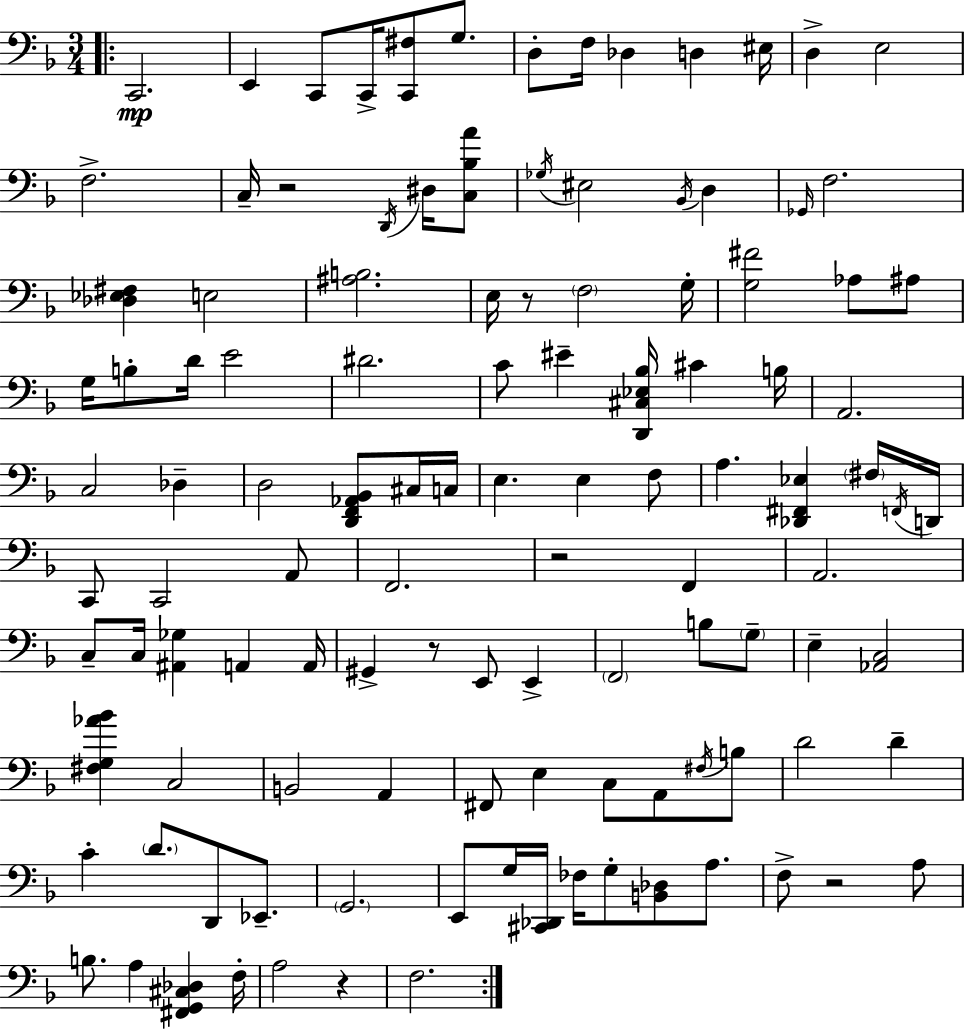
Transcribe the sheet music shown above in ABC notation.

X:1
T:
M:3/4
L:1/8
K:Dm clef=bass
|: !mp!C,,6 | E,,2 C,, !accent!C,,/2 [C,,^F,] G,3/2 | .D, F,/2 _D,2 =D,2 ^E,/2 | !accent!D,2 E,4 |
!accent!F,6 | !tenuto!C,/2 z4 {/D,,/2} ^D,/2 [C,B,A] | {/_G,/2} ^E,4 {/B,,/2} D,2 | {_G,,/2} F,6 |
[_D,_E,^F,]2 =E,4 | [^A,=B,]6 | E,/2 z F,4 .G,/2 | [G,^F]4 _A, ^A, |
G,/2 .=B, D/2 E4 | ^D6 | C !tenuto!^E2 [D,,^C,_E,B,]/2 ^C2 =B,/2 | A,,6 |
C,4 !tenuto!_D,2 | D,4 [D,,F,,_A,,B,,] ^C,/2 =C,/2 | E,3 E,2 F, | A,3 [_D,,^F,,_E,]2 ^F,/2 {/=F,,/2} =D,,/2 |
C,, C,,4 A,, | F,,6 | z4 F,,2 | A,,6 |
!tenuto!C, C,/2 [^A,,_G,]2 =A,,2 =A,,/2 | !accent!^G,,2 z E,, !accent!E,,2 | F,,4 =B, !tenuto!G, | !tenuto!E,2 [_A,,C,]4 |
[^F,G,_AB]2 C,4 | =B,,4 A,,2 | ^F,, E,2 C, A,, {/^F,/2} =B, | D4 !tenuto!D2 |
.C2 D3/2 D,, !tenuto!_E,,3/2 | G,,6 | E,, G,/2 [^C,,_D,,]/2 _F,/2 .G, [=B,,_D,] A,3/2 | !accent!F, z4 A, |
=B,3/2 A,2 [^F,,G,,^C,_D,]2 .=F,/2 | A,4 z2 | F,6 :|